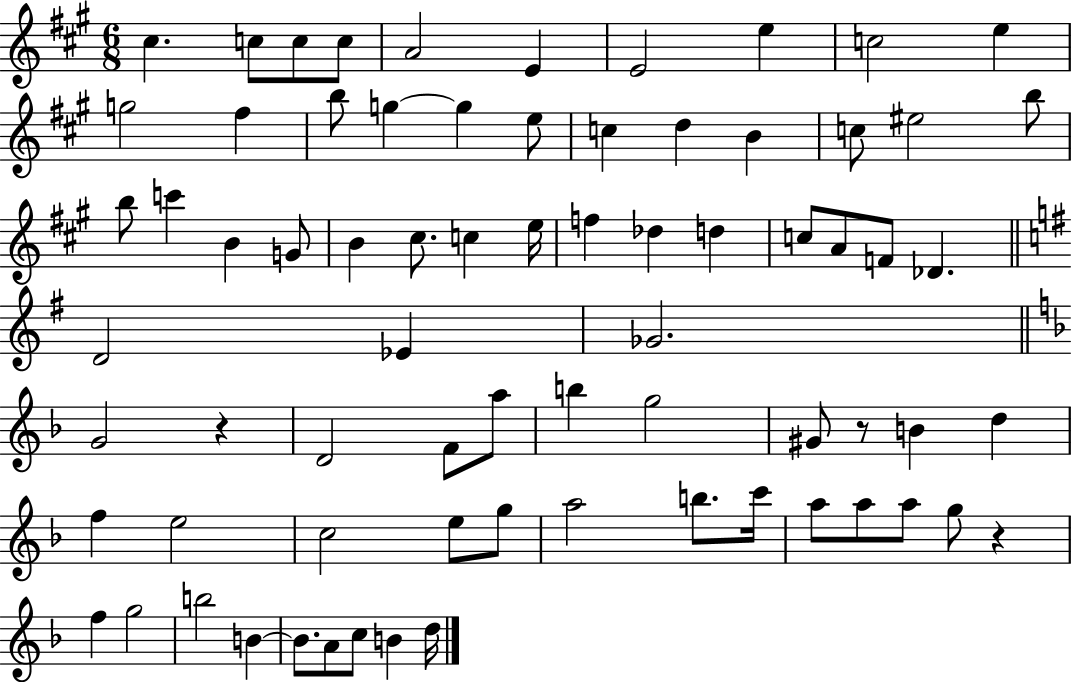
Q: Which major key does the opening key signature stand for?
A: A major